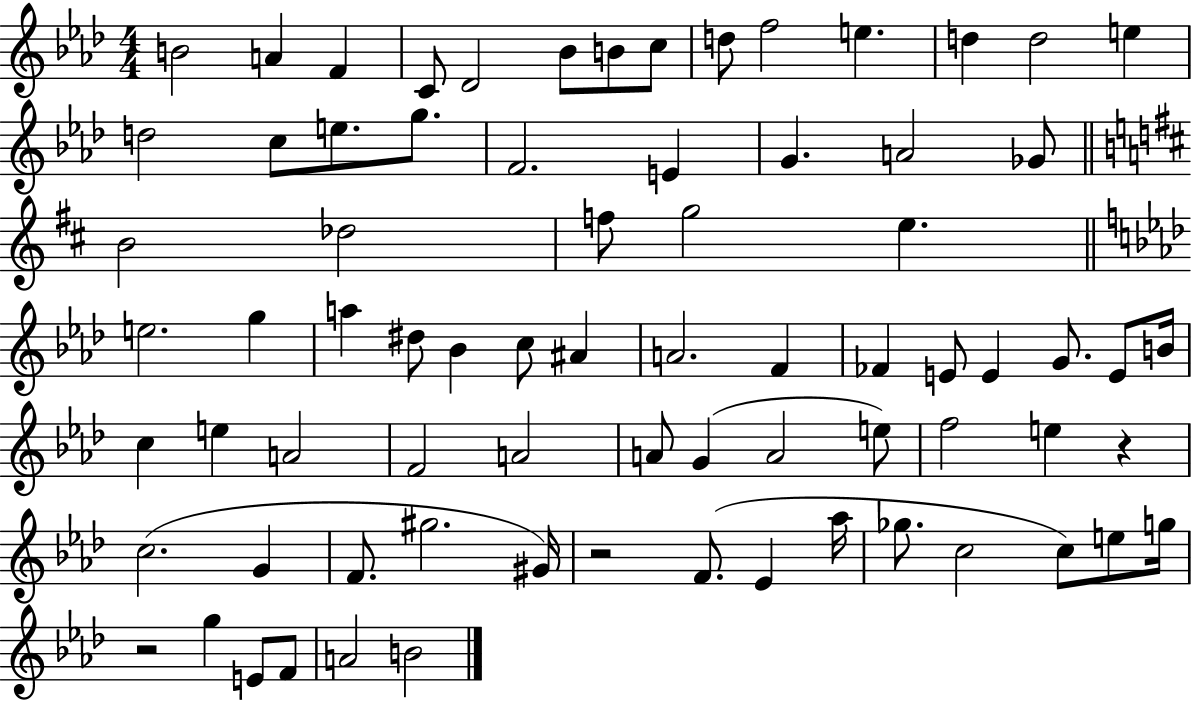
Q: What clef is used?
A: treble